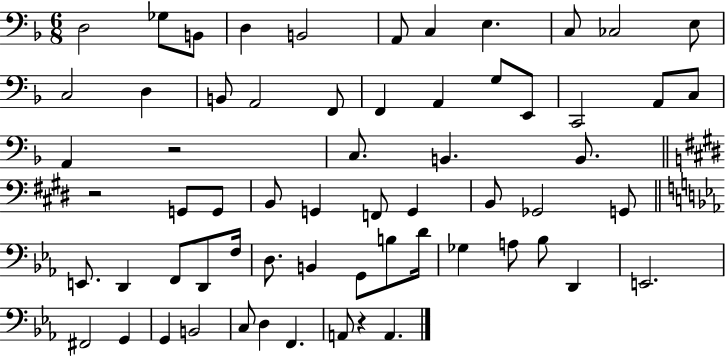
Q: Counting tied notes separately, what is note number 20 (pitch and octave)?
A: E2